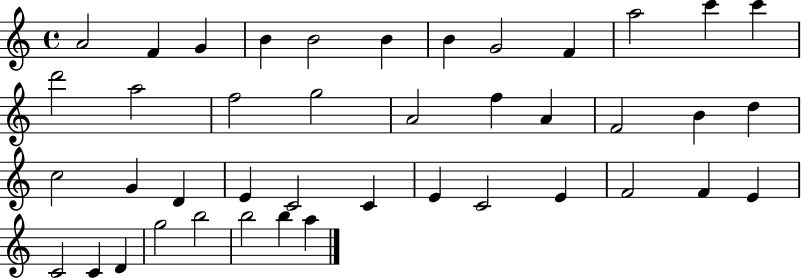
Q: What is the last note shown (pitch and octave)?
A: A5